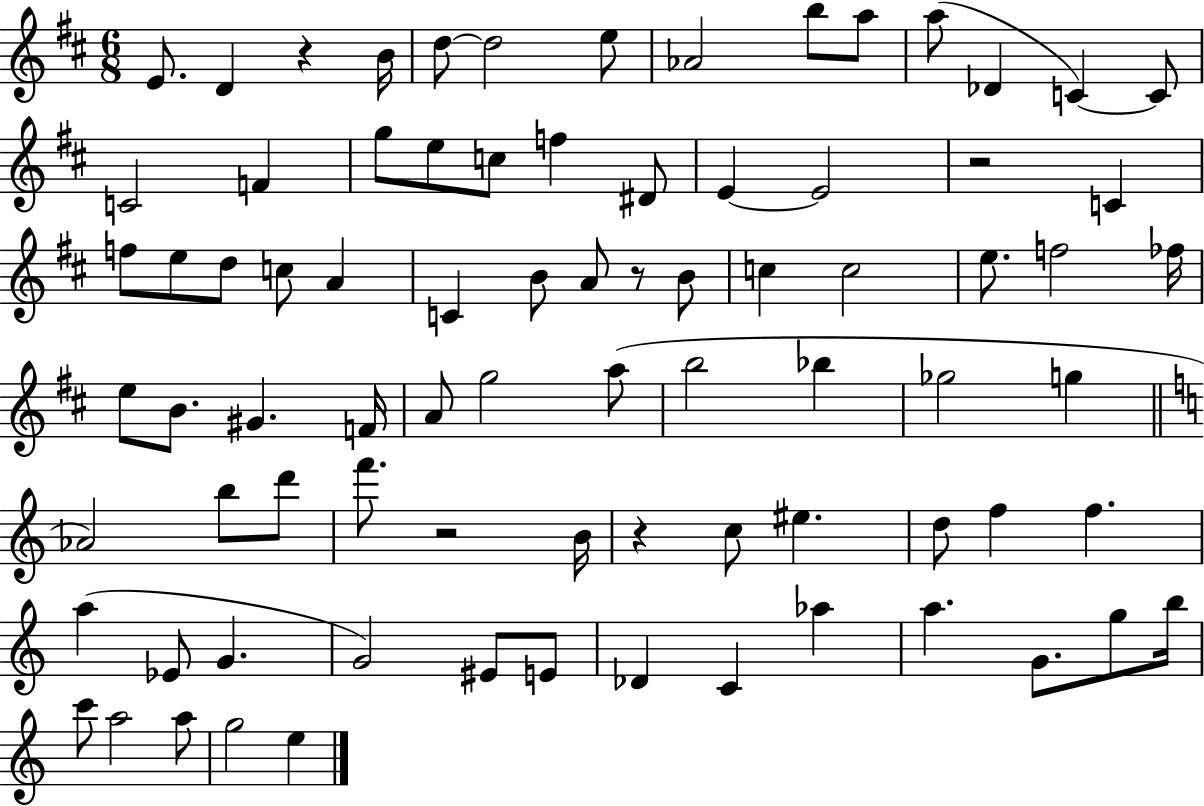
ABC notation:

X:1
T:
M:6/8
L:1/8
K:D
E3/2 D2 z2 B/2 | d- d4 e | _A4 b =a | (a _D2 =C2-) =C |
=C4 =F2 | g e =c =f2 ^D | E2- E4 | z4 =C2 |
=f e d =c A2 | =C2 B A z B | =c2 =c4 | e3/2 =f4 _f/2 |
e B3/2 ^G3 =F/2 | A g4 (a | b4 _b2 | _g4 =g2 ||
K:C
_A4) b d' | f'3/2 z4 B/2 | z2 c ^e3 | d f2 f3 |
(a2 _E G3 | G4) ^E =E | _D2 C2 _a2 | a3 G3/2 g b/2 |
c' a4 a | g4 e2 |]